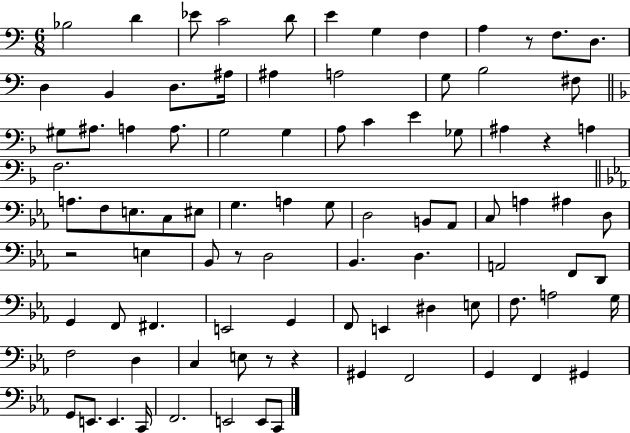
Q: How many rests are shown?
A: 6